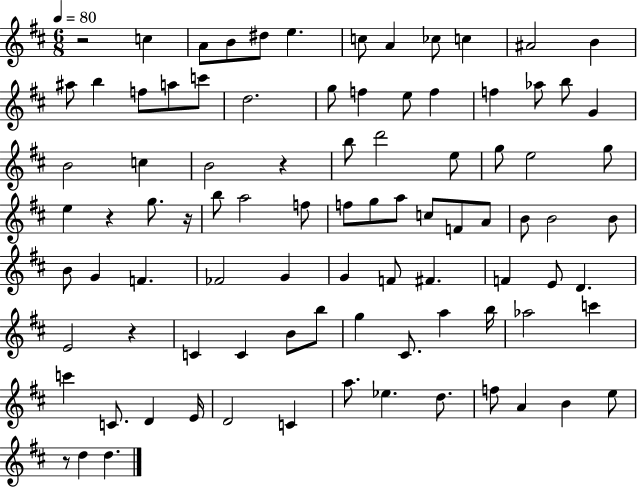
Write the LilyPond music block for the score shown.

{
  \clef treble
  \numericTimeSignature
  \time 6/8
  \key d \major
  \tempo 4 = 80
  r2 c''4 | a'8 b'8 dis''8 e''4. | c''8 a'4 ces''8 c''4 | ais'2 b'4 | \break ais''8 b''4 f''8 a''8 c'''8 | d''2. | g''8 f''4 e''8 f''4 | f''4 aes''8 b''8 g'4 | \break b'2 c''4 | b'2 r4 | b''8 d'''2 e''8 | g''8 e''2 g''8 | \break e''4 r4 g''8. r16 | b''8 a''2 f''8 | f''8 g''8 a''8 c''8 f'8 a'8 | b'8 b'2 b'8 | \break b'8 g'4 f'4. | fes'2 g'4 | g'4 f'8 fis'4. | f'4 e'8 d'4. | \break e'2 r4 | c'4 c'4 b'8 b''8 | g''4 cis'8. a''4 b''16 | aes''2 c'''4 | \break c'''4 c'8. d'4 e'16 | d'2 c'4 | a''8. ees''4. d''8. | f''8 a'4 b'4 e''8 | \break r8 d''4 d''4. | \bar "|."
}